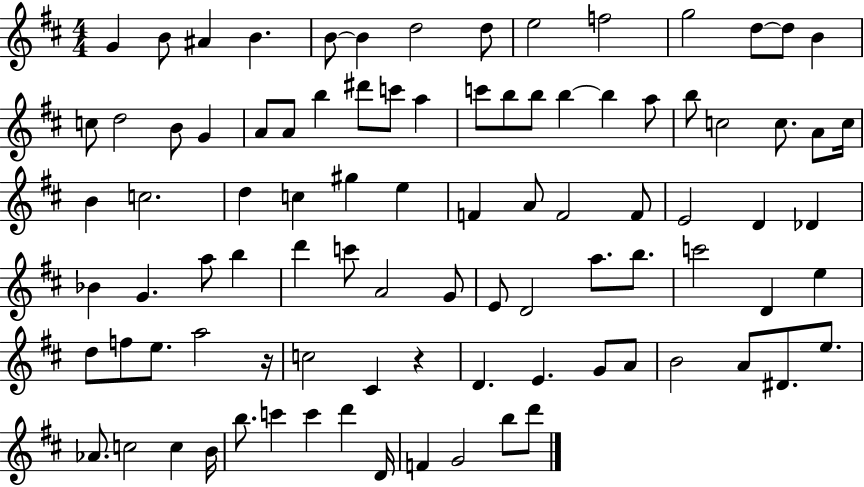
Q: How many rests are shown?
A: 2